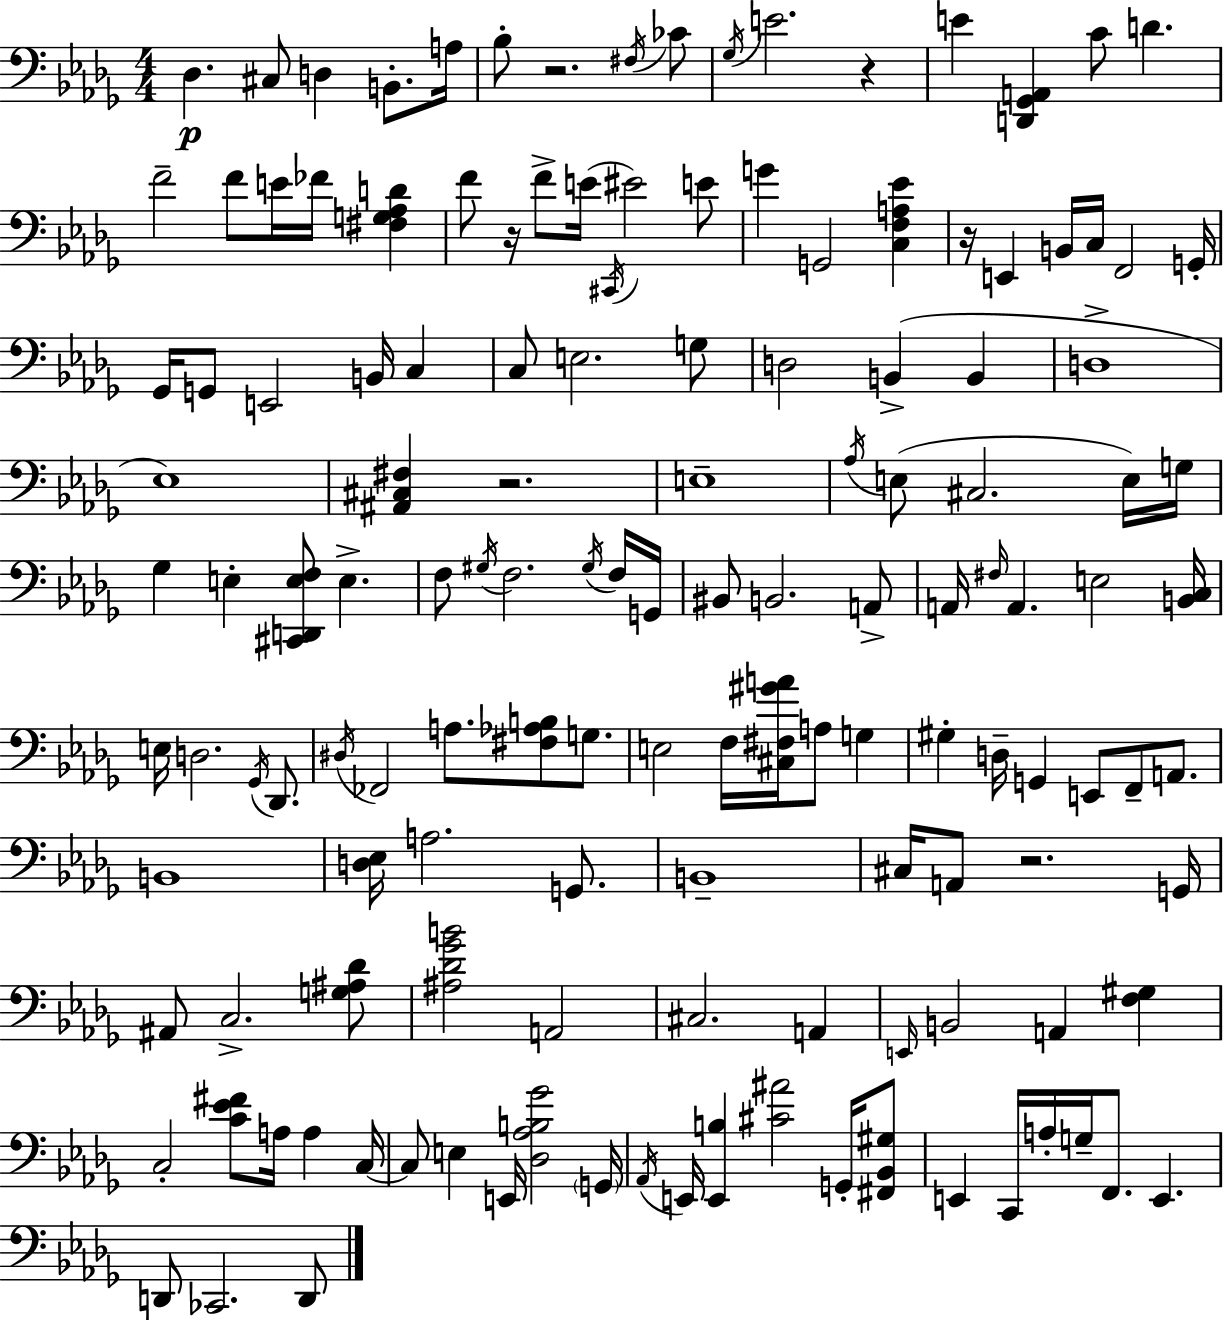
{
  \clef bass
  \numericTimeSignature
  \time 4/4
  \key bes \minor
  des4.\p cis8 d4 b,8.-. a16 | bes8-. r2. \acciaccatura { fis16 } ces'8 | \acciaccatura { ges16 } e'2. r4 | e'4 <d, ges, a,>4 c'8 d'4. | \break f'2-- f'8 e'16 fes'16 <fis g aes d'>4 | f'8 r16 f'8-> e'16( \acciaccatura { cis,16 } eis'2) e'8 | g'4 g,2 <c f a ees'>4 | r16 e,4 b,16 c16 f,2 g,16-. | \break ges,16 g,8 e,2 b,16 c4 | c8 e2. g8 | d2 b,4->( b,4 | d1-> | \break ees1) | <ais, cis fis>4 r2. | e1-- | \acciaccatura { aes16 }( e8 cis2. e16) g16 | \break ges4 e4-. <cis, d, e f>8 e4.-> | f8 \acciaccatura { gis16 } f2. \acciaccatura { gis16 } f16 g,16 | bis,8 b,2. a,8-> | a,16 \grace { fis16 } a,4. e2 <b, c>16 | \break e16 d2. \acciaccatura { ges,16 } des,8. | \acciaccatura { dis16 } fes,2 a8. <fis aes b>8 g8. | e2 f16 <cis fis gis' a'>16 a8 g4 | gis4-. d16-- g,4 e,8 f,8-- a,8. | \break b,1 | <d ees>16 a2. g,8. | b,1-- | cis16 a,8 r2. g,16 | \break ais,8 c2.-> <g ais des'>8 | <ais des' ges' b'>2 a,2 | cis2. a,4 | \grace { e,16 } b,2 a,4 <f gis>4 | \break c2-. <c' ees' fis'>8 a16 a4 c16~ | c8 e4 e,16 <des aes b ges'>2 \parenthesize g,16 | \acciaccatura { aes,16 } e,16 <e, b>4 <cis' ais'>2 g,16-. <fis, bes, gis>8 | e,4 c,16 a16-. g16-- f,8. e,4. | \break d,8 ces,2. d,8 | \bar "|."
}